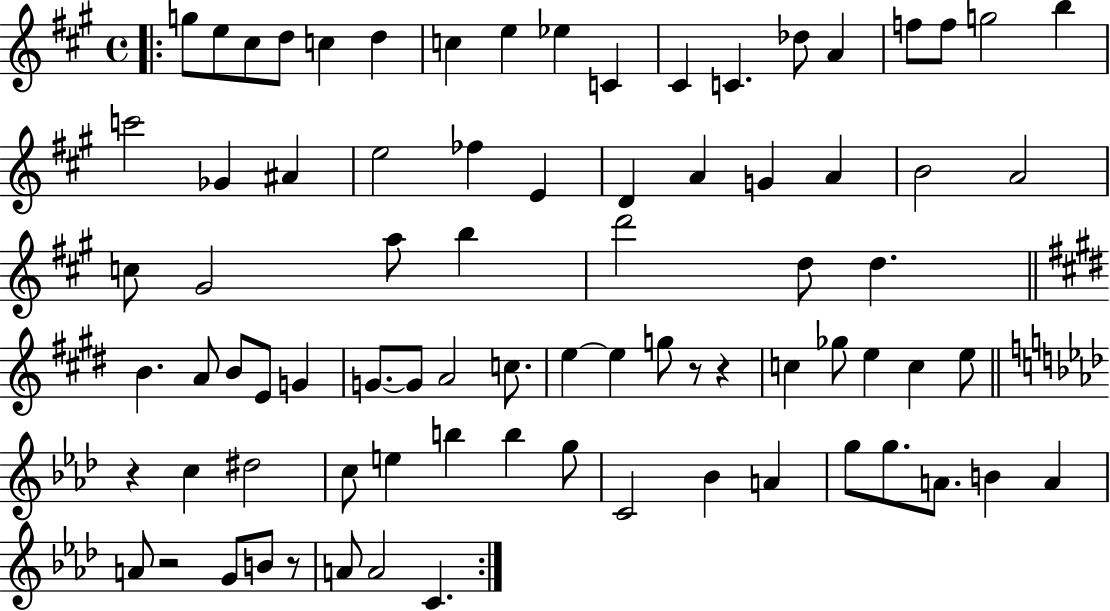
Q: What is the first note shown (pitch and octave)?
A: G5